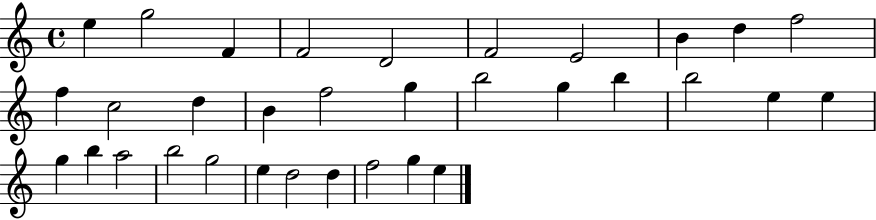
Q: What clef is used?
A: treble